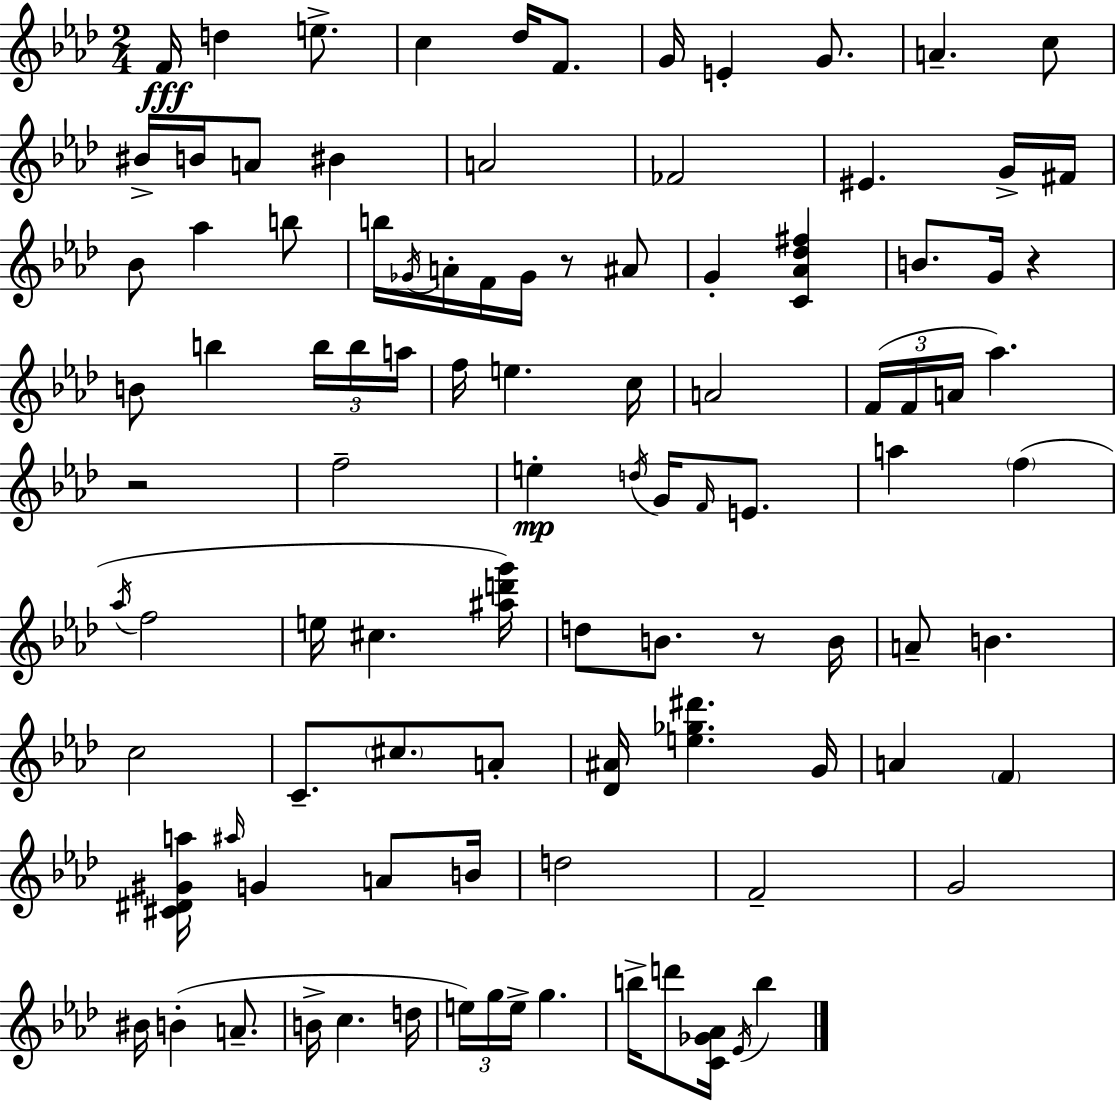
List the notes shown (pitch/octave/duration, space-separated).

F4/s D5/q E5/e. C5/q Db5/s F4/e. G4/s E4/q G4/e. A4/q. C5/e B#4/s B4/s A4/e B#4/q A4/h Fb4/h E#4/q. G4/s F#4/s Bb4/e Ab5/q B5/e B5/s {Gb4/s} A4/s F4/s Gb4/s R/e A#4/e G4/q [C4,Ab4,Db5,F#5]/q B4/e. G4/s R/q B4/e B5/q 3(B5/s B5/s A5/s) F5/s E5/q. C5/s A4/h 3(F4/s F4/s A4/s) Ab5/q. R/h F5/h E5/q {D5/s} G4/s {F4/s} E4/e. A5/q F5/q {Ab5/s} F5/h E5/s C#5/q. [A#5,D6,G6]/s D5/e B4/e. R/e B4/s A4/e B4/q. C5/h C4/e. C#5/e. A4/e [Db4,A#4]/s [E5,Gb5,D#6]/q. G4/s A4/q F4/q [C#4,D#4,G#4,A5]/s {A#5/s} G4/q A4/e B4/s D5/h F4/h G4/h B#4/s B4/q A4/e. B4/s C5/q. D5/s 3(E5/s G5/s E5/s) G5/q. B5/s D6/e [C4,Gb4,Ab4]/s {Eb4/s} B5/q